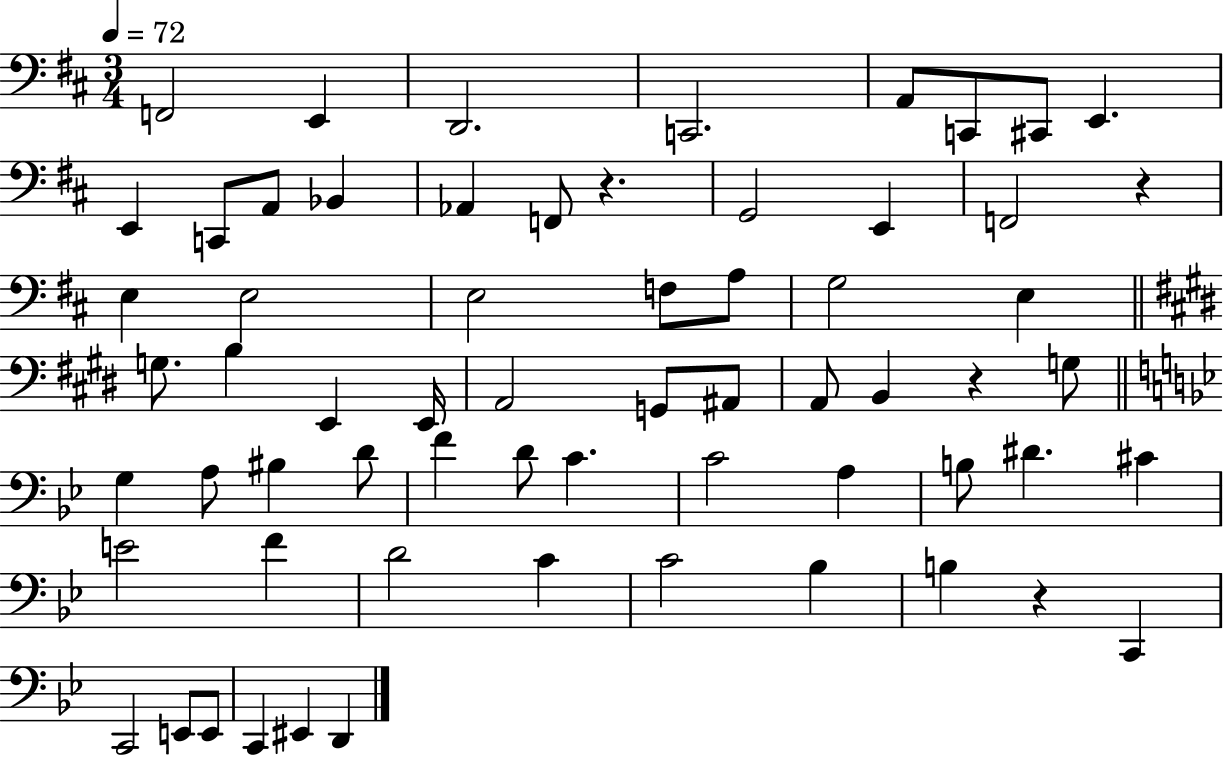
{
  \clef bass
  \numericTimeSignature
  \time 3/4
  \key d \major
  \tempo 4 = 72
  f,2 e,4 | d,2. | c,2. | a,8 c,8 cis,8 e,4. | \break e,4 c,8 a,8 bes,4 | aes,4 f,8 r4. | g,2 e,4 | f,2 r4 | \break e4 e2 | e2 f8 a8 | g2 e4 | \bar "||" \break \key e \major g8. b4 e,4 e,16 | a,2 g,8 ais,8 | a,8 b,4 r4 g8 | \bar "||" \break \key g \minor g4 a8 bis4 d'8 | f'4 d'8 c'4. | c'2 a4 | b8 dis'4. cis'4 | \break e'2 f'4 | d'2 c'4 | c'2 bes4 | b4 r4 c,4 | \break c,2 e,8 e,8 | c,4 eis,4 d,4 | \bar "|."
}